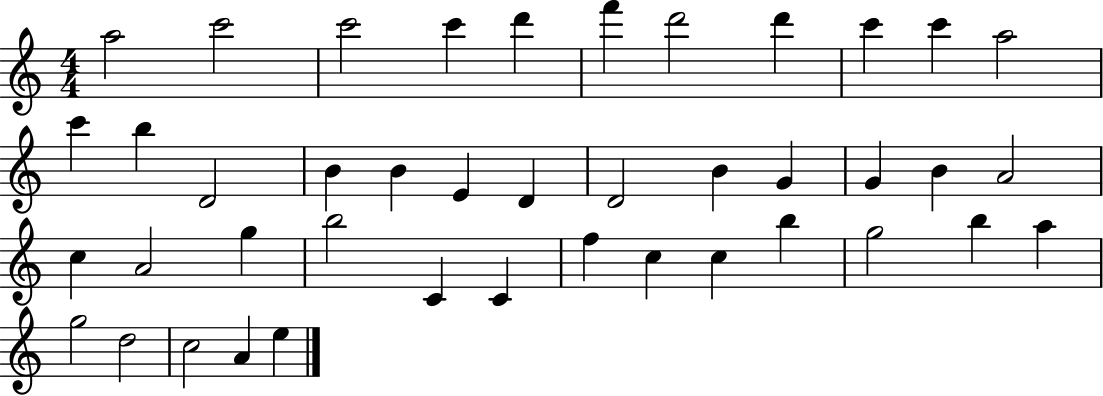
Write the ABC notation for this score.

X:1
T:
M:4/4
L:1/8
K:C
a4 c'4 | c'4 c'2 d'2 | f'2 d'4 d'2 | c'2 c'2 a4 |
c'2 b2 D4 | B2 B2 E2 D2 | D4 B2 G2 | G2 B2 A4 |
c2 A4 g2 | b4 C2 C2 | f2 c2 c2 b2 | g4 b2 a2 |
g4 d4 | c4 A2 e2 |]